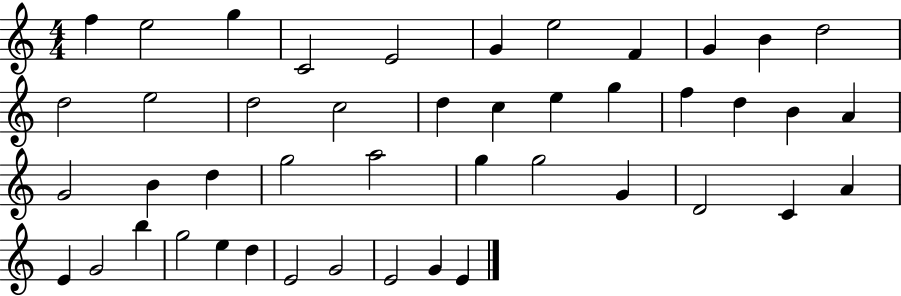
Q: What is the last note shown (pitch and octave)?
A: E4